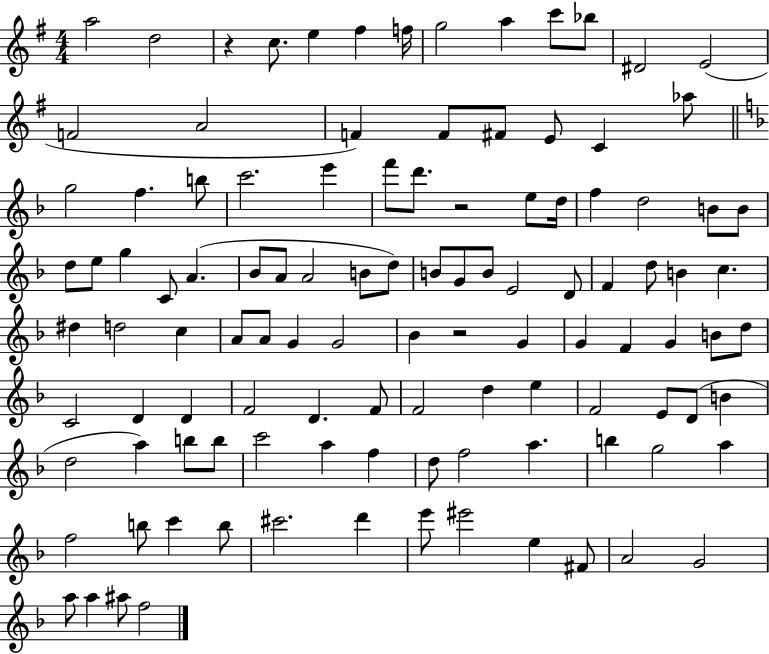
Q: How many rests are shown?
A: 3